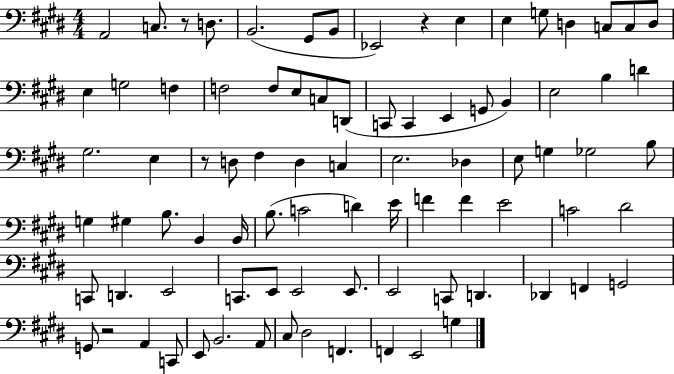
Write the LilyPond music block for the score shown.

{
  \clef bass
  \numericTimeSignature
  \time 4/4
  \key e \major
  a,2 c8. r8 d8. | b,2.( gis,8 b,8 | ees,2) r4 e4 | e4 g8 d4 c8 c8 d8 | \break e4 g2 f4 | f2 f8 e8 c8 d,8( | c,8 c,4 e,4 g,8 b,4) | e2 b4 d'4 | \break gis2. e4 | r8 d8 fis4 d4 c4 | e2. des4 | e8 g4 ges2 b8 | \break g4 gis4 b8. b,4 b,16 | b8.( c'2 d'4) e'16 | f'4 f'4 e'2 | c'2 dis'2 | \break c,8 d,4. e,2 | c,8. e,8 e,2 e,8. | e,2 c,8 d,4. | des,4 f,4 g,2 | \break g,8 r2 a,4 c,8 | e,8 b,2. a,8 | cis8 dis2 f,4. | f,4 e,2 g4 | \break \bar "|."
}